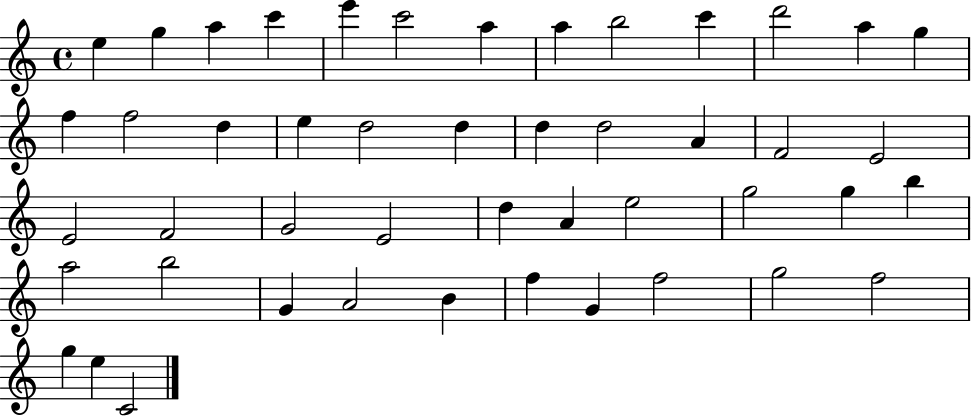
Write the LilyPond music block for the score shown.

{
  \clef treble
  \time 4/4
  \defaultTimeSignature
  \key c \major
  e''4 g''4 a''4 c'''4 | e'''4 c'''2 a''4 | a''4 b''2 c'''4 | d'''2 a''4 g''4 | \break f''4 f''2 d''4 | e''4 d''2 d''4 | d''4 d''2 a'4 | f'2 e'2 | \break e'2 f'2 | g'2 e'2 | d''4 a'4 e''2 | g''2 g''4 b''4 | \break a''2 b''2 | g'4 a'2 b'4 | f''4 g'4 f''2 | g''2 f''2 | \break g''4 e''4 c'2 | \bar "|."
}